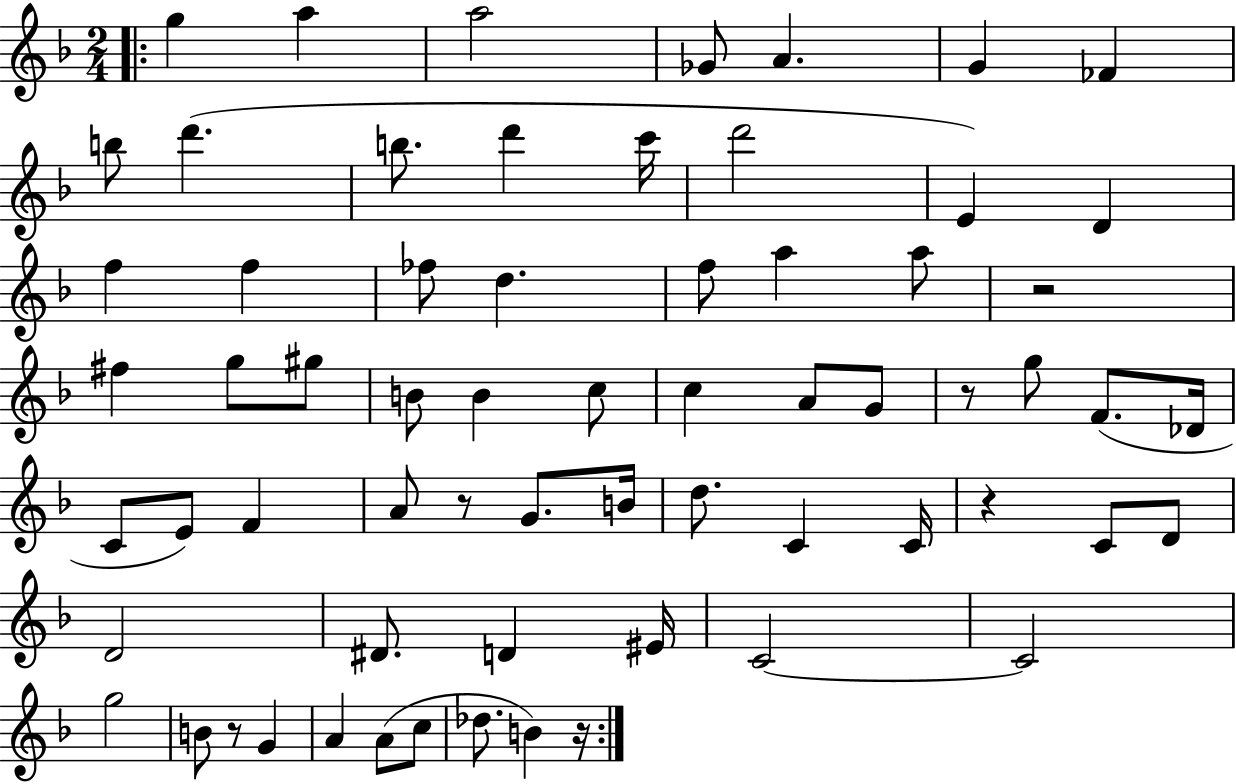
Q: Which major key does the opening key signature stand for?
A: F major